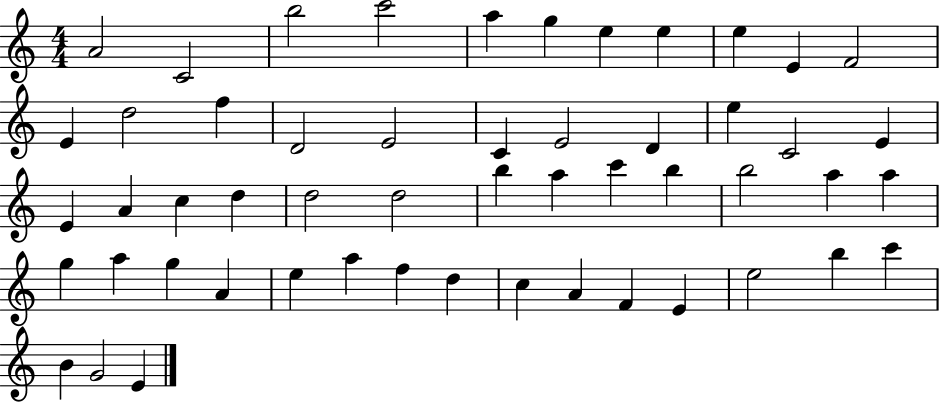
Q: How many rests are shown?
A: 0